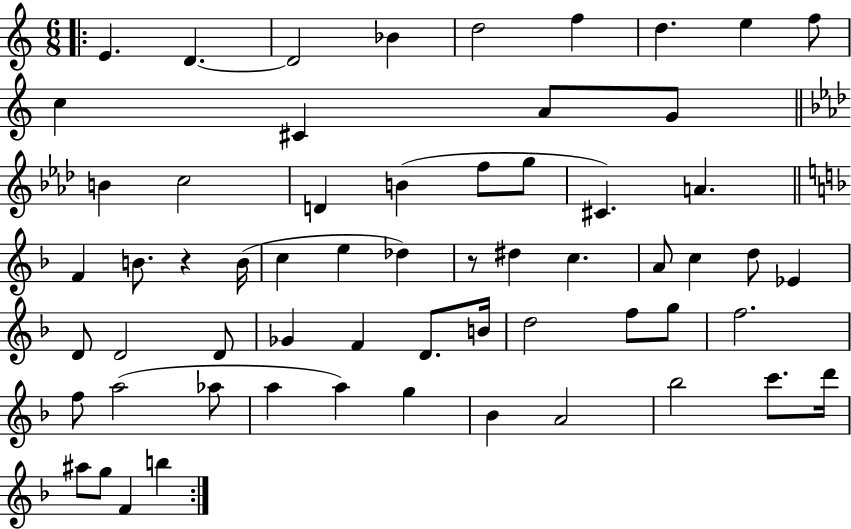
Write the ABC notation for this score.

X:1
T:
M:6/8
L:1/8
K:C
|: E3 D3- | D4 _B2 | d4 f2 | d3 e2 f |
c2 ^C2 A G ||
K:Ab
=B2 c4 | =D2 (=B2 f g | ^C3) =A3 ||
K:F
F2 =B3/2 z2 (=B/2 | c2 e2 _d2) | z ^d2 c3 | A c2 d _E2 |
D D4 D | _G2 F2 D3/2 =B/2 | d4 f g | f6 |
f (a4 _a | a2 a2) g2 | B2 A4 | b4 c'3/2 d'/2 |
^a g F2 =b2 :|